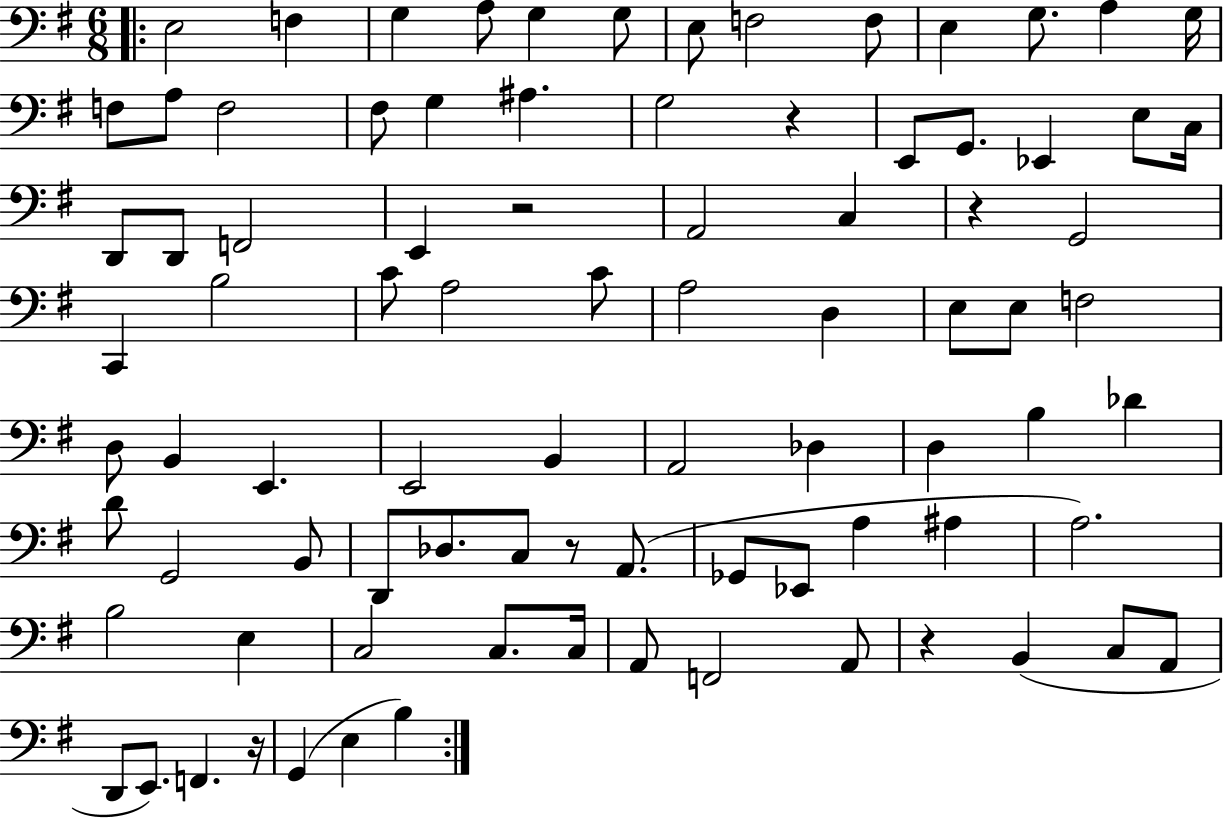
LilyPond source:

{
  \clef bass
  \numericTimeSignature
  \time 6/8
  \key g \major
  \repeat volta 2 { \bar ".|:" e2 f4 | g4 a8 g4 g8 | e8 f2 f8 | e4 g8. a4 g16 | \break f8 a8 f2 | fis8 g4 ais4. | g2 r4 | e,8 g,8. ees,4 e8 c16 | \break d,8 d,8 f,2 | e,4 r2 | a,2 c4 | r4 g,2 | \break c,4 b2 | c'8 a2 c'8 | a2 d4 | e8 e8 f2 | \break d8 b,4 e,4. | e,2 b,4 | a,2 des4 | d4 b4 des'4 | \break d'8 g,2 b,8 | d,8 des8. c8 r8 a,8.( | ges,8 ees,8 a4 ais4 | a2.) | \break b2 e4 | c2 c8. c16 | a,8 f,2 a,8 | r4 b,4( c8 a,8 | \break d,8 e,8.) f,4. r16 | g,4( e4 b4) | }
}